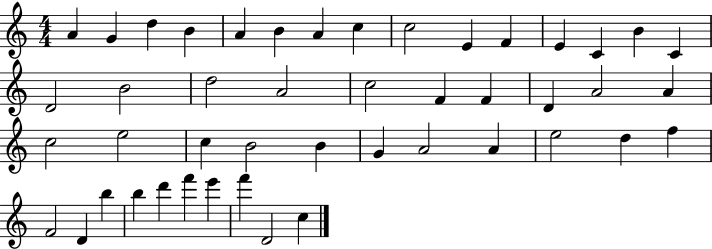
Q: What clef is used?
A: treble